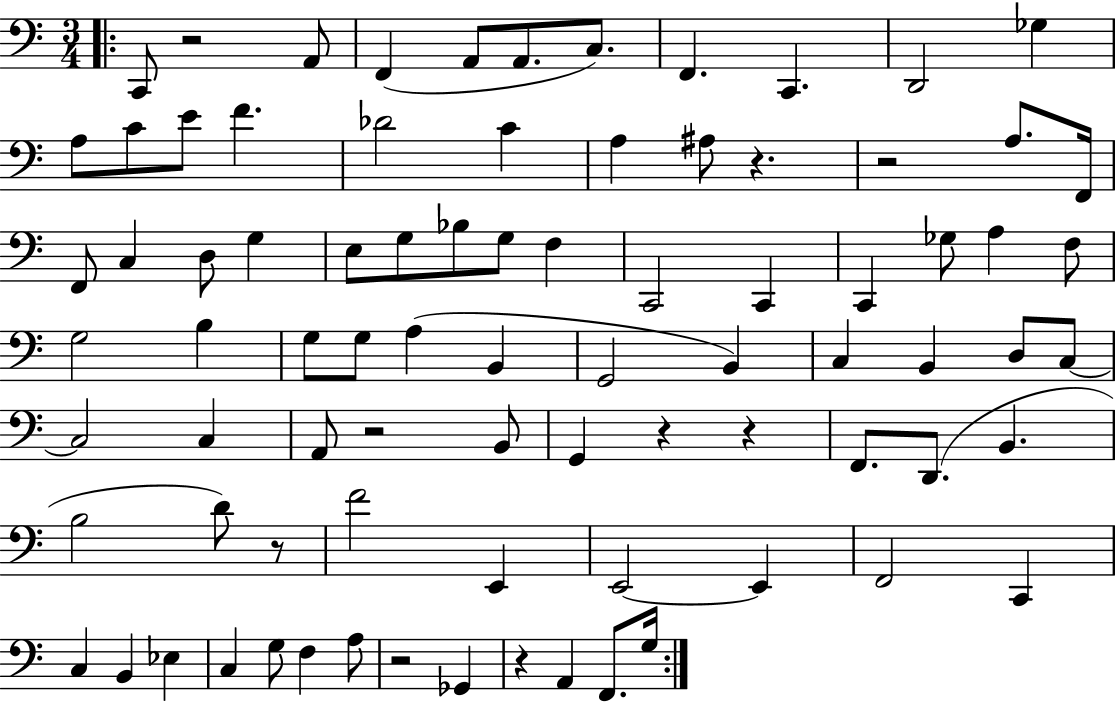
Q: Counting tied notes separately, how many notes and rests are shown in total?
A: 83